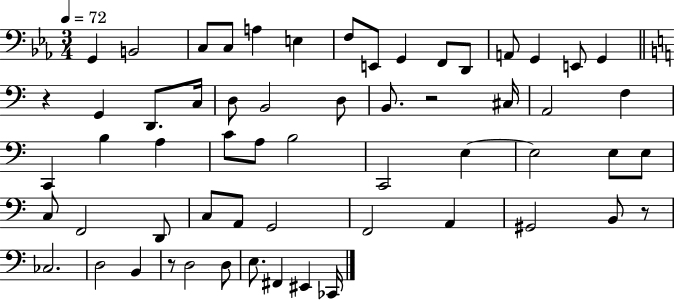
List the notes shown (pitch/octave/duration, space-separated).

G2/q B2/h C3/e C3/e A3/q E3/q F3/e E2/e G2/q F2/e D2/e A2/e G2/q E2/e G2/q R/q G2/q D2/e. C3/s D3/e B2/h D3/e B2/e. R/h C#3/s A2/h F3/q C2/q B3/q A3/q C4/e A3/e B3/h C2/h E3/q E3/h E3/e E3/e C3/e F2/h D2/e C3/e A2/e G2/h F2/h A2/q G#2/h B2/e R/e Cb3/h. D3/h B2/q R/e D3/h D3/e E3/e. F#2/q E#2/q Cb2/s